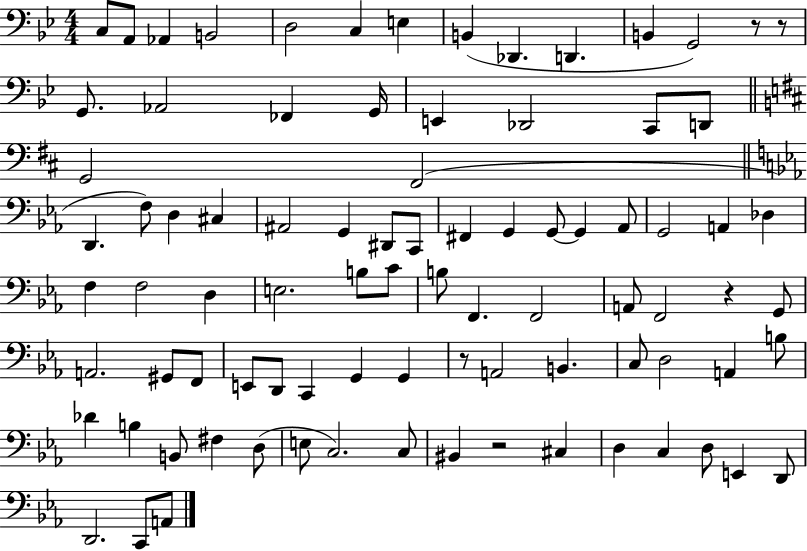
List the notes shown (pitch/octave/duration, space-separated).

C3/e A2/e Ab2/q B2/h D3/h C3/q E3/q B2/q Db2/q. D2/q. B2/q G2/h R/e R/e G2/e. Ab2/h Fb2/q G2/s E2/q Db2/h C2/e D2/e G2/h F#2/h D2/q. F3/e D3/q C#3/q A#2/h G2/q D#2/e C2/e F#2/q G2/q G2/e G2/q Ab2/e G2/h A2/q Db3/q F3/q F3/h D3/q E3/h. B3/e C4/e B3/e F2/q. F2/h A2/e F2/h R/q G2/e A2/h. G#2/e F2/e E2/e D2/e C2/q G2/q G2/q R/e A2/h B2/q. C3/e D3/h A2/q B3/e Db4/q B3/q B2/e F#3/q D3/e E3/e C3/h. C3/e B#2/q R/h C#3/q D3/q C3/q D3/e E2/q D2/e D2/h. C2/e A2/e